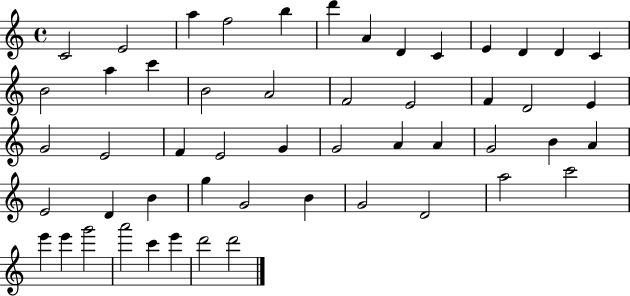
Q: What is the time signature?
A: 4/4